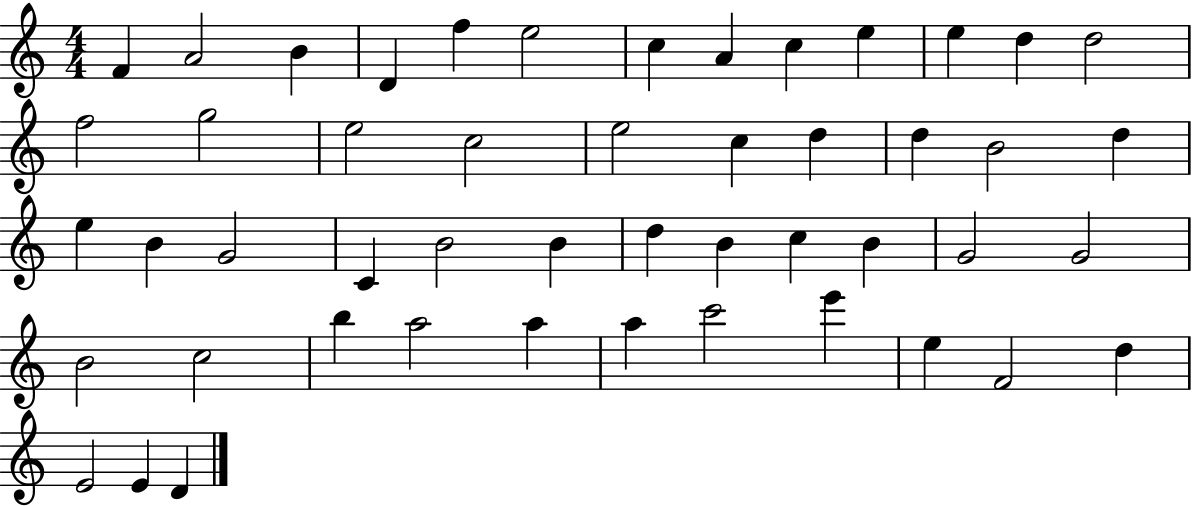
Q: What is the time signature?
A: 4/4